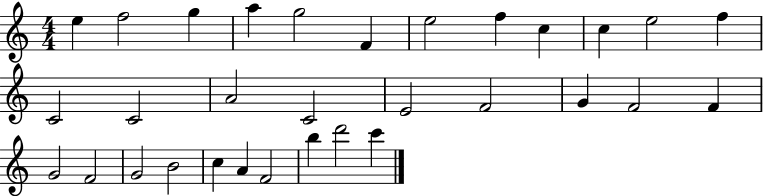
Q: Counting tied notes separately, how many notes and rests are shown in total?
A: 31